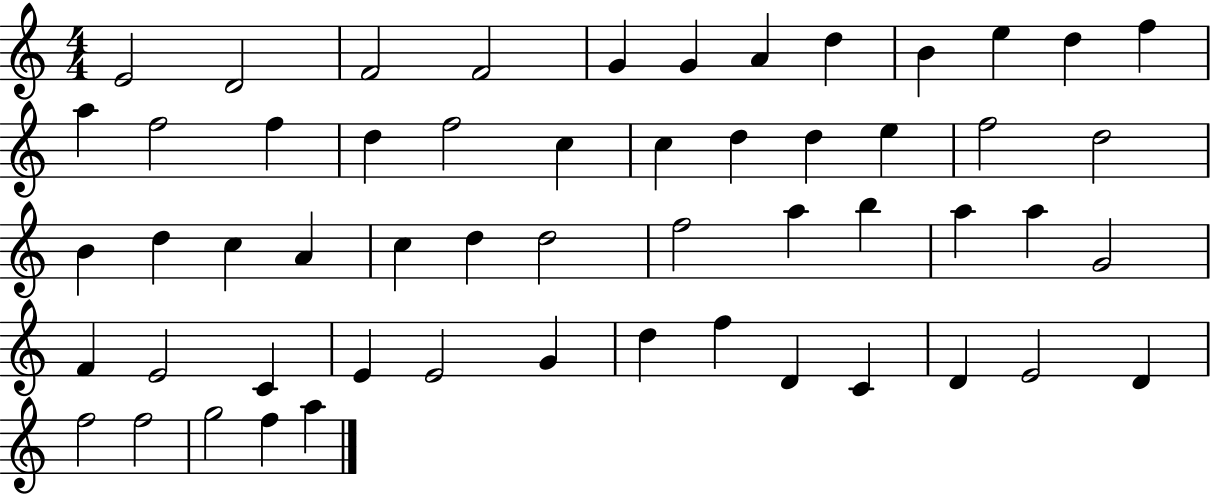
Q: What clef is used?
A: treble